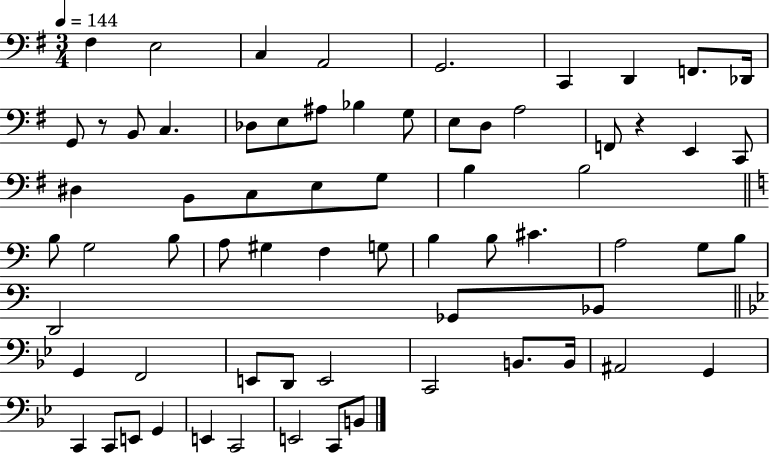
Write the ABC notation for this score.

X:1
T:
M:3/4
L:1/8
Q:1/4=144
K:G clef=bass
F,2 E,4 | C,2 A,,4 | G,,6 | C,,2 D,,2 =F,,3/2 _D,,/2 |
G,, z B,, C,3 | _D, E, ^A, _B,2 G, | E, D, A,4 | =F,, z2 E,,2 C,, |
^D,2 B,, C, E, G, | B,2 B,4 ||
K:C clef=bass
B, G,4 B, | A, ^G,2 F,2 =G, | B,2 B, ^C3 | A,4 G, B, |
D,,4 _G,, _B,, ||
K:Bb clef=bass
G,,2 F,,4 | =E,, D,, =E,,4 | C,,4 =B,,3/2 =B,,/2 | ^A,,4 G,,2 |
C,,2 C,, =E,, G,,2 | =E,,2 C,,4 | =E,,4 C,, =B,, |]